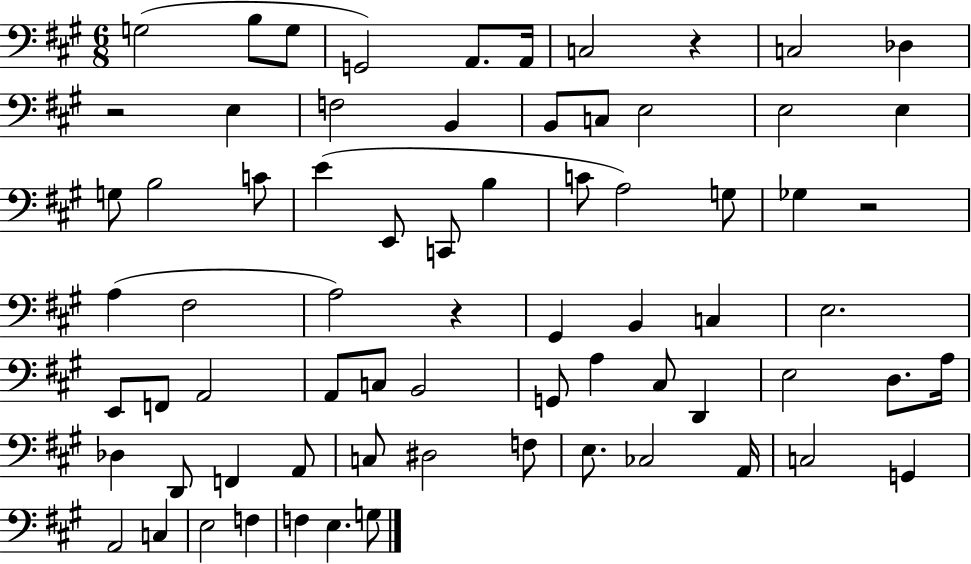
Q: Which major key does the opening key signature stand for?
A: A major